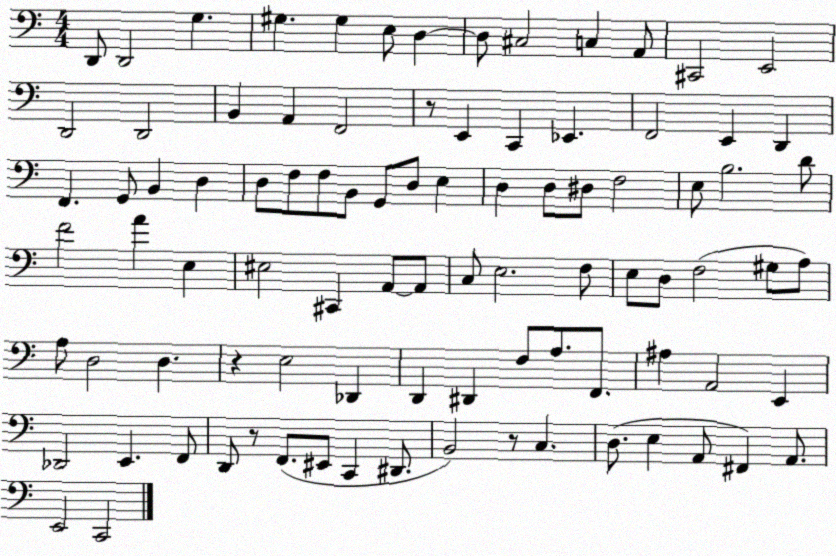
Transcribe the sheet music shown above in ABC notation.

X:1
T:
M:4/4
L:1/8
K:C clef=bass
D,, D,,4 G,3 | ^G,3 ^G,2 E, D,2- | D, ^C,4 =C,2 A,, | ^C,,4 E,,4 |
D,,4 D,,4 | B,,2 A,,2 F,,4 | z E,,2 C,,2 _E,,3 | F,,4 E,,2 D,,2 |
F,,3 G,, B,,2 D,2 | D, F, F, B,, G,, D, E,2 | D,2 D, ^D, F,4 | E, B,6 D |
F4 A2 E,2 | ^E,4 ^C,,2 A,,- A,, | C, E,6 F, | E, D, (F,4 ^G, A,) |
A, D,4 D,3 | z2 E,4 _D,,2 | D,,2 ^D,,2 F, A,3/2 F,,3/2 | ^A,2 =A,,4 E,,2 |
_D,,4 E,,3 F,, | D,, z (F,,3/2 ^E,, C,,2 ^D,,3/2 | B,,4) z C,3 | (D,3/2 E,2 A,, ^F,,2) A,,3/2 |
E,,4 C,,4 |]